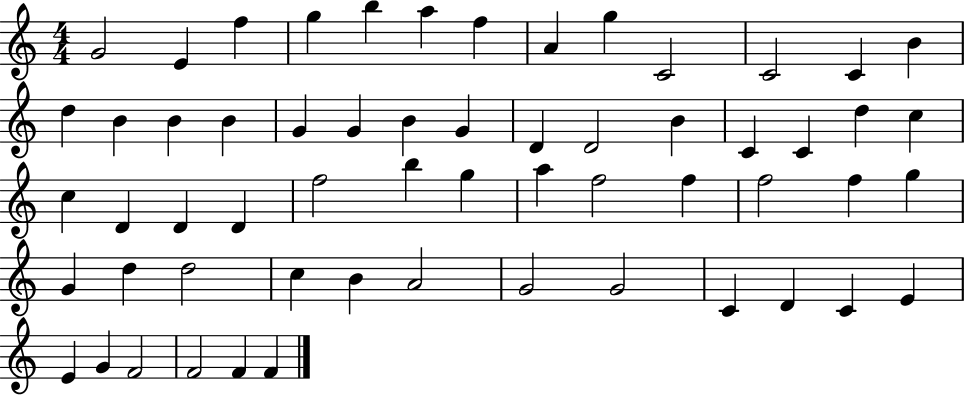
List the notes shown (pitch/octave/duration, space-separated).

G4/h E4/q F5/q G5/q B5/q A5/q F5/q A4/q G5/q C4/h C4/h C4/q B4/q D5/q B4/q B4/q B4/q G4/q G4/q B4/q G4/q D4/q D4/h B4/q C4/q C4/q D5/q C5/q C5/q D4/q D4/q D4/q F5/h B5/q G5/q A5/q F5/h F5/q F5/h F5/q G5/q G4/q D5/q D5/h C5/q B4/q A4/h G4/h G4/h C4/q D4/q C4/q E4/q E4/q G4/q F4/h F4/h F4/q F4/q